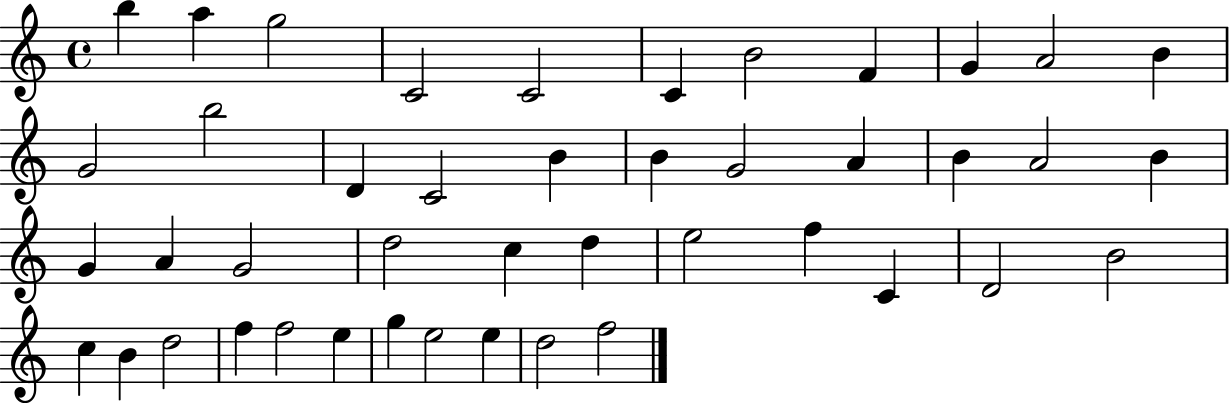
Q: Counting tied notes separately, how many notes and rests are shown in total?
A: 44